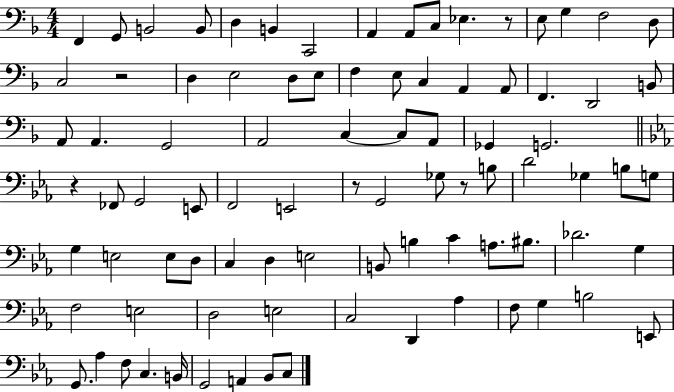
F2/q G2/e B2/h B2/e D3/q B2/q C2/h A2/q A2/e C3/e Eb3/q. R/e E3/e G3/q F3/h D3/e C3/h R/h D3/q E3/h D3/e E3/e F3/q E3/e C3/q A2/q A2/e F2/q. D2/h B2/e A2/e A2/q. G2/h A2/h C3/q C3/e A2/e Gb2/q G2/h. R/q Fb2/e G2/h E2/e F2/h E2/h R/e G2/h Gb3/e R/e B3/e D4/h Gb3/q B3/e G3/e G3/q E3/h E3/e D3/e C3/q D3/q E3/h B2/e B3/q C4/q A3/e. B#3/e. Db4/h. G3/q F3/h E3/h D3/h E3/h C3/h D2/q Ab3/q F3/e G3/q B3/h E2/e G2/e. Ab3/q F3/e C3/q. B2/s G2/h A2/q Bb2/e C3/e